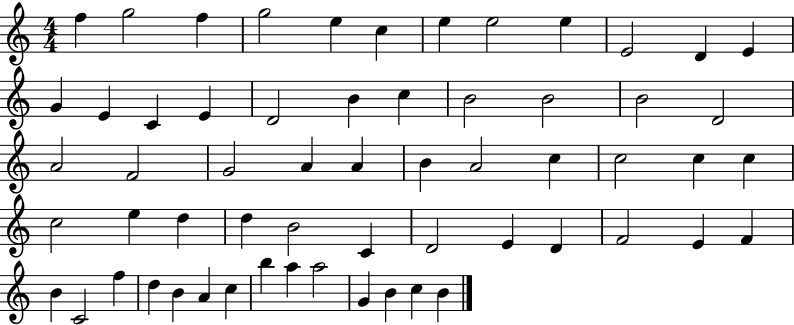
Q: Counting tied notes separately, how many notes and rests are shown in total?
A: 60